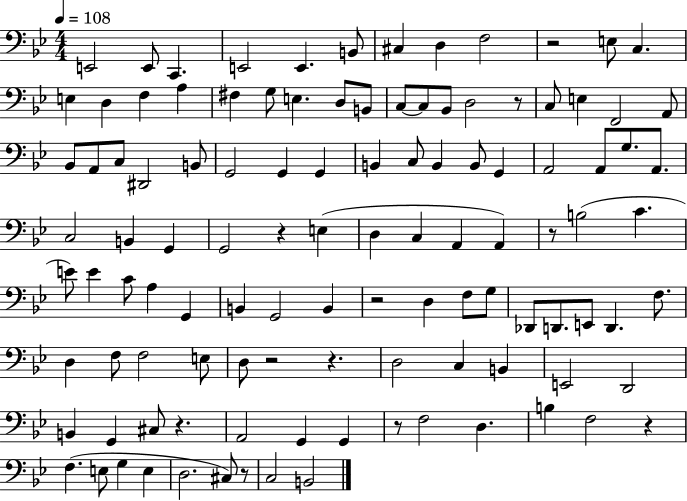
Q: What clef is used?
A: bass